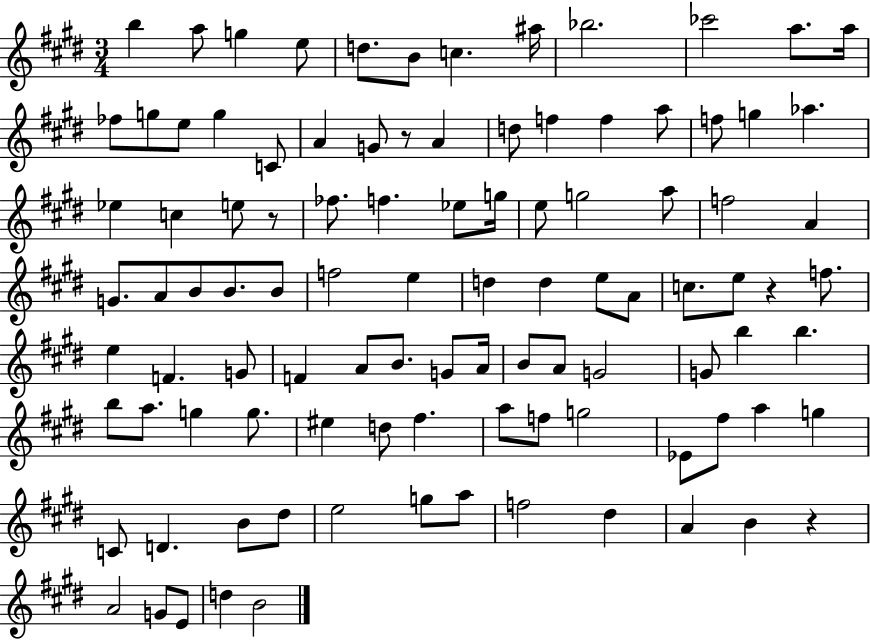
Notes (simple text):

B5/q A5/e G5/q E5/e D5/e. B4/e C5/q. A#5/s Bb5/h. Cb6/h A5/e. A5/s Fb5/e G5/e E5/e G5/q C4/e A4/q G4/e R/e A4/q D5/e F5/q F5/q A5/e F5/e G5/q Ab5/q. Eb5/q C5/q E5/e R/e Fb5/e. F5/q. Eb5/e G5/s E5/e G5/h A5/e F5/h A4/q G4/e. A4/e B4/e B4/e. B4/e F5/h E5/q D5/q D5/q E5/e A4/e C5/e. E5/e R/q F5/e. E5/q F4/q. G4/e F4/q A4/e B4/e. G4/e A4/s B4/e A4/e G4/h G4/e B5/q B5/q. B5/e A5/e. G5/q G5/e. E#5/q D5/e F#5/q. A5/e F5/e G5/h Eb4/e F#5/e A5/q G5/q C4/e D4/q. B4/e D#5/e E5/h G5/e A5/e F5/h D#5/q A4/q B4/q R/q A4/h G4/e E4/e D5/q B4/h